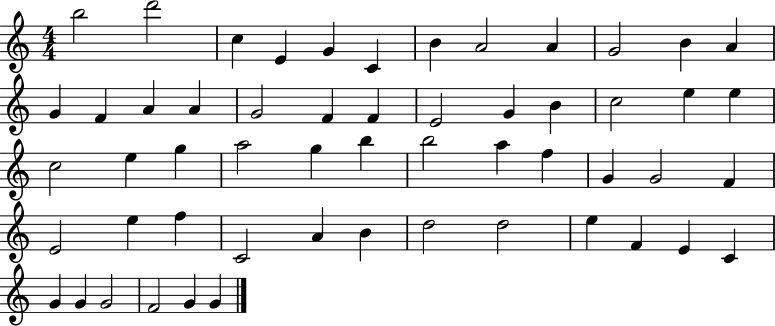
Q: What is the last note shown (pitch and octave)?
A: G4